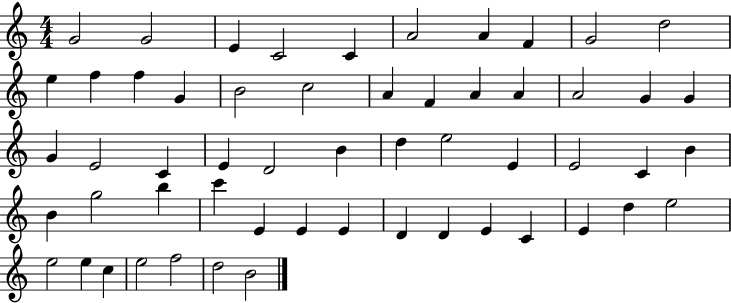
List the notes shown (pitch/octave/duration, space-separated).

G4/h G4/h E4/q C4/h C4/q A4/h A4/q F4/q G4/h D5/h E5/q F5/q F5/q G4/q B4/h C5/h A4/q F4/q A4/q A4/q A4/h G4/q G4/q G4/q E4/h C4/q E4/q D4/h B4/q D5/q E5/h E4/q E4/h C4/q B4/q B4/q G5/h B5/q C6/q E4/q E4/q E4/q D4/q D4/q E4/q C4/q E4/q D5/q E5/h E5/h E5/q C5/q E5/h F5/h D5/h B4/h